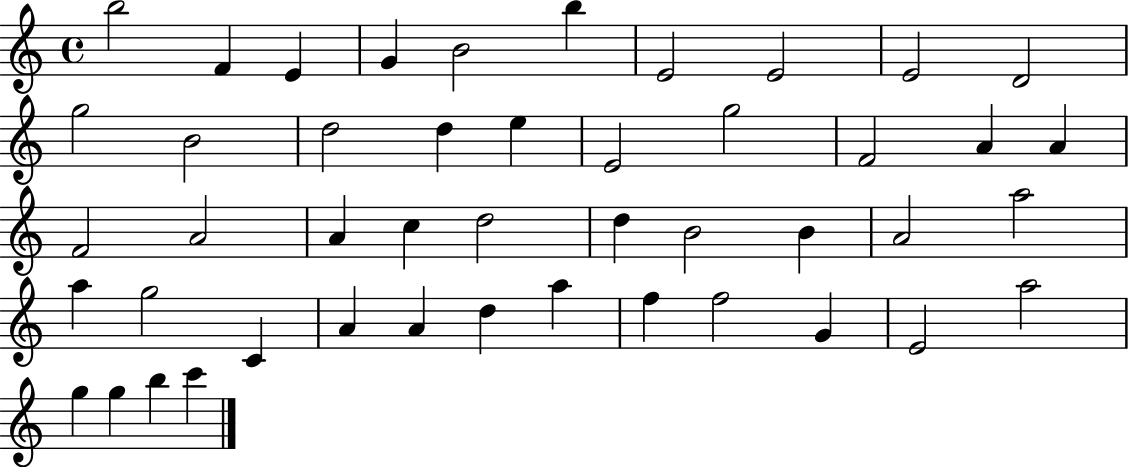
B5/h F4/q E4/q G4/q B4/h B5/q E4/h E4/h E4/h D4/h G5/h B4/h D5/h D5/q E5/q E4/h G5/h F4/h A4/q A4/q F4/h A4/h A4/q C5/q D5/h D5/q B4/h B4/q A4/h A5/h A5/q G5/h C4/q A4/q A4/q D5/q A5/q F5/q F5/h G4/q E4/h A5/h G5/q G5/q B5/q C6/q